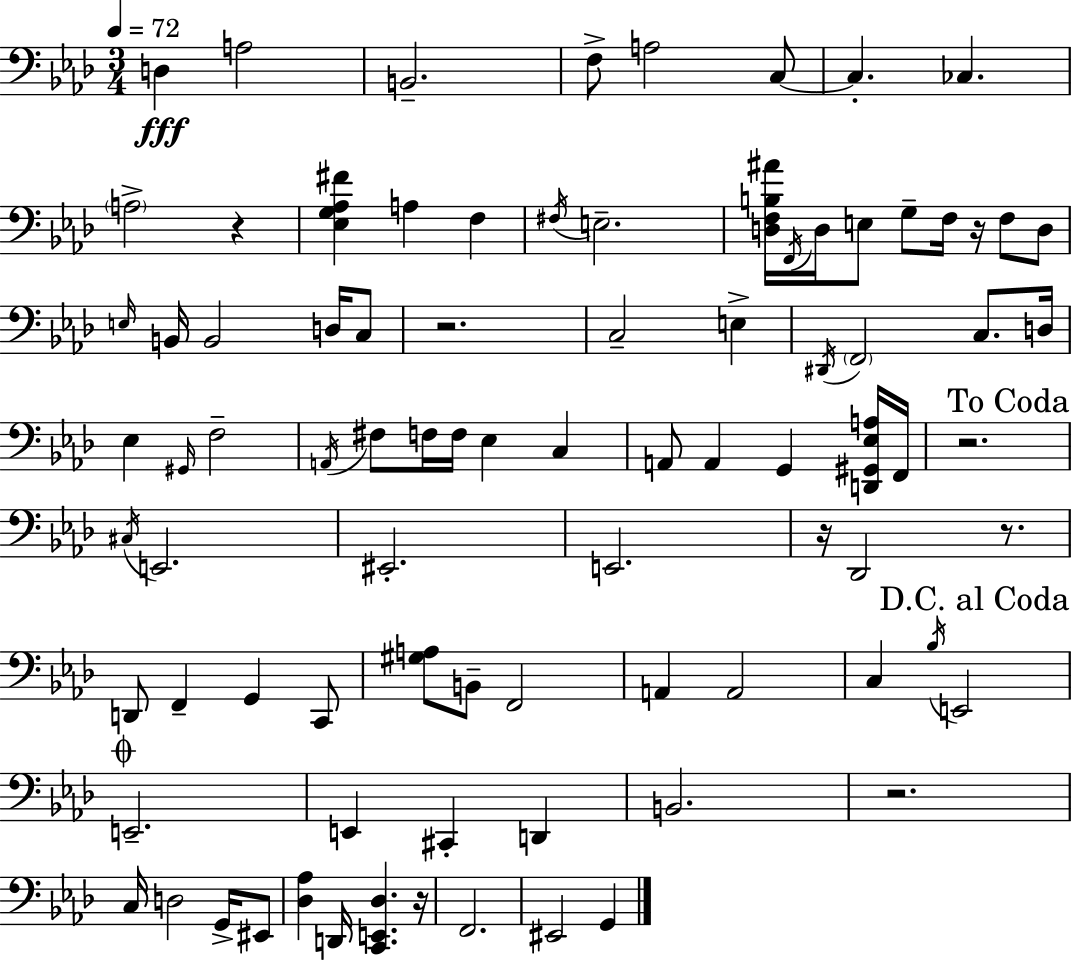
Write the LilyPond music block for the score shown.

{
  \clef bass
  \numericTimeSignature
  \time 3/4
  \key f \minor
  \tempo 4 = 72
  d4\fff a2 | b,2.-- | f8-> a2 c8~ | c4.-. ces4. | \break \parenthesize a2-> r4 | <ees g aes fis'>4 a4 f4 | \acciaccatura { fis16 } e2.-- | <d f b ais'>16 \acciaccatura { f,16 } d16 e8 g8-- f16 r16 f8 d8 | \break \grace { e16 } b,16 b,2 d16 c8 | r2. | c2-- e4-> | \acciaccatura { dis,16 } \parenthesize f,2 c8. d16 | \break ees4 \grace { gis,16 } f2-- | \acciaccatura { a,16 } fis8 f16 f16 ees4 c4 | a,8 a,4 g,4 <d, gis, ees a>16 f,16 | r2. | \break \once \override Score.RehearsalMark.break-visibility = #begin-of-line-invisible \once \override Score.RehearsalMark.self-alignment-X = #RIGHT \mark "To Coda" \acciaccatura { cis16 } e,2. | eis,2.-. | e,2. | r16 des,2 r8. | \break d,8 f,4-- g,4 c,8 | <gis a>8 b,8-- f,2 | a,4 a,2 | c4 \acciaccatura { bes16 } e,2 | \break \once \override Score.RehearsalMark.break-visibility = #begin-of-line-invisible \once \override Score.RehearsalMark.self-alignment-X = #RIGHT \mark "D.C. al Coda" <>^\markup { \musicglyph "scripts.coda" } e,2.-- | e,4 cis,4-. d,4 | b,2. | r2. | \break c16 d2 g,16-> eis,8 | <des aes>4 d,16 <c, e, des>4. r16 | f,2. | eis,2 g,4 | \break \bar "|."
}